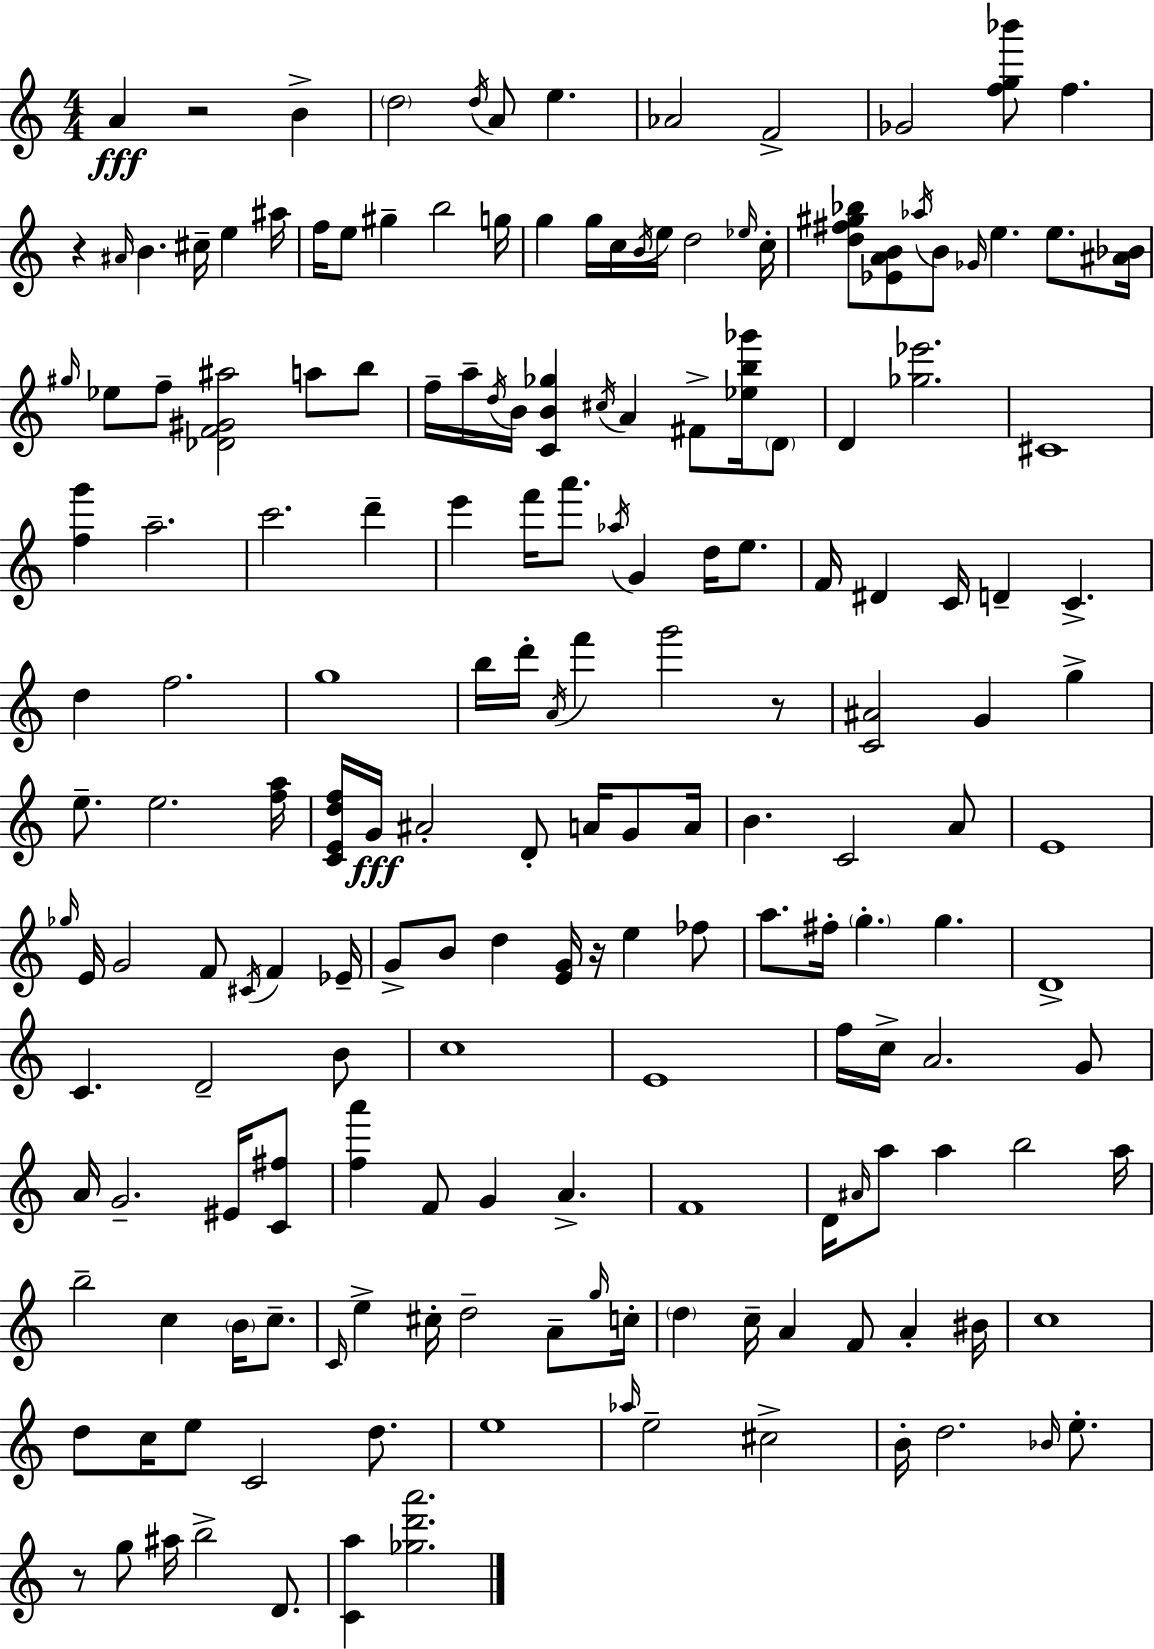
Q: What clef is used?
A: treble